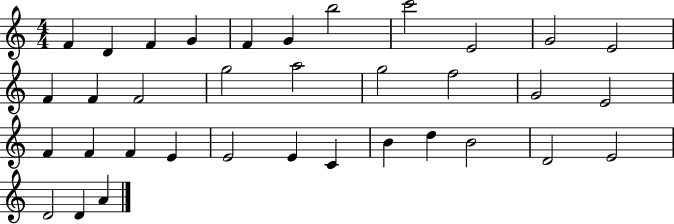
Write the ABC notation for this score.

X:1
T:
M:4/4
L:1/8
K:C
F2 D2 F2 G2 | F2 G2 b4 | c'4 E4 | G4 E4 |
F2 F2 F4 | g4 a4 | g4 f4 | G4 E4 |
F2 F2 F2 E2 | E4 E2 C2 | B2 d2 B4 | D4 E4 |
D4 D2 A2 |]